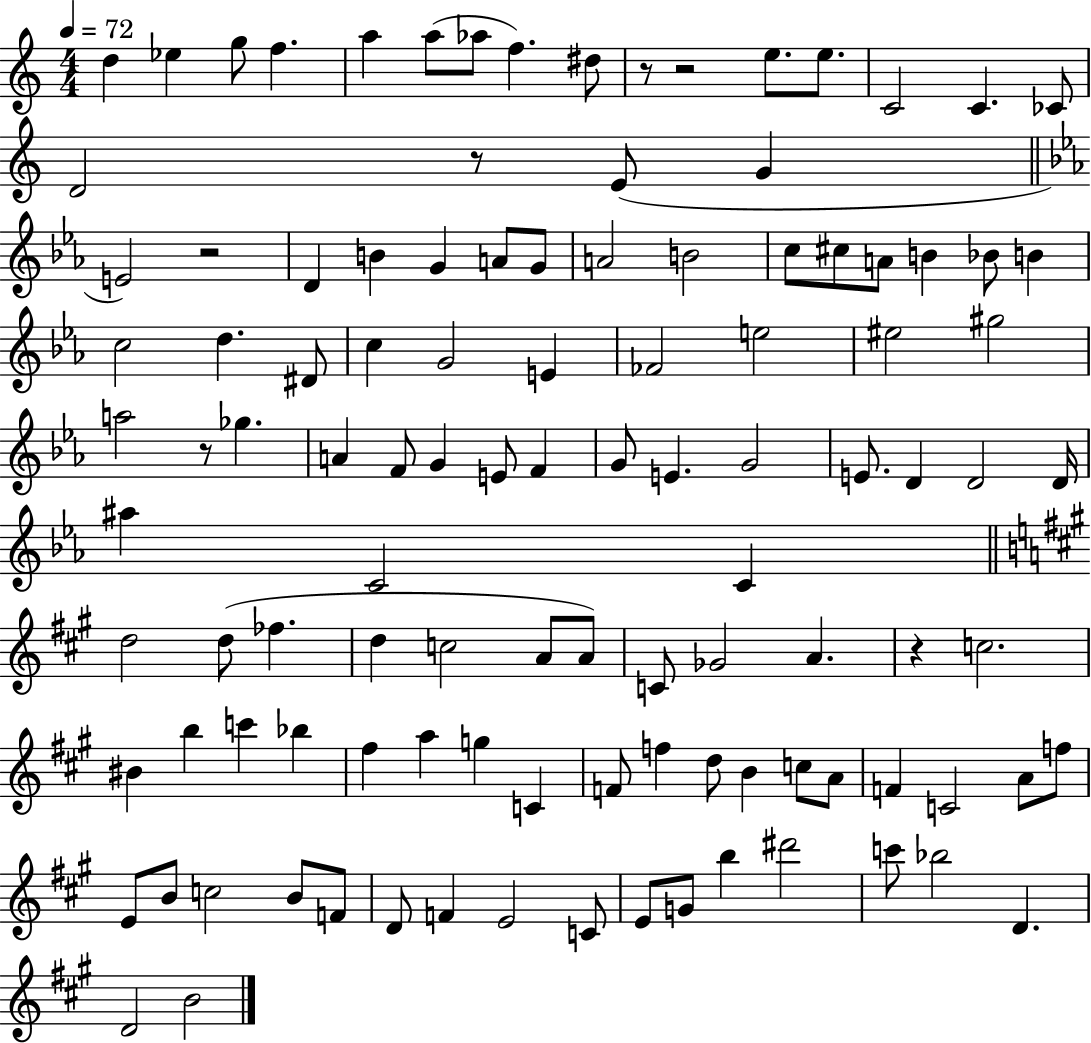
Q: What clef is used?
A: treble